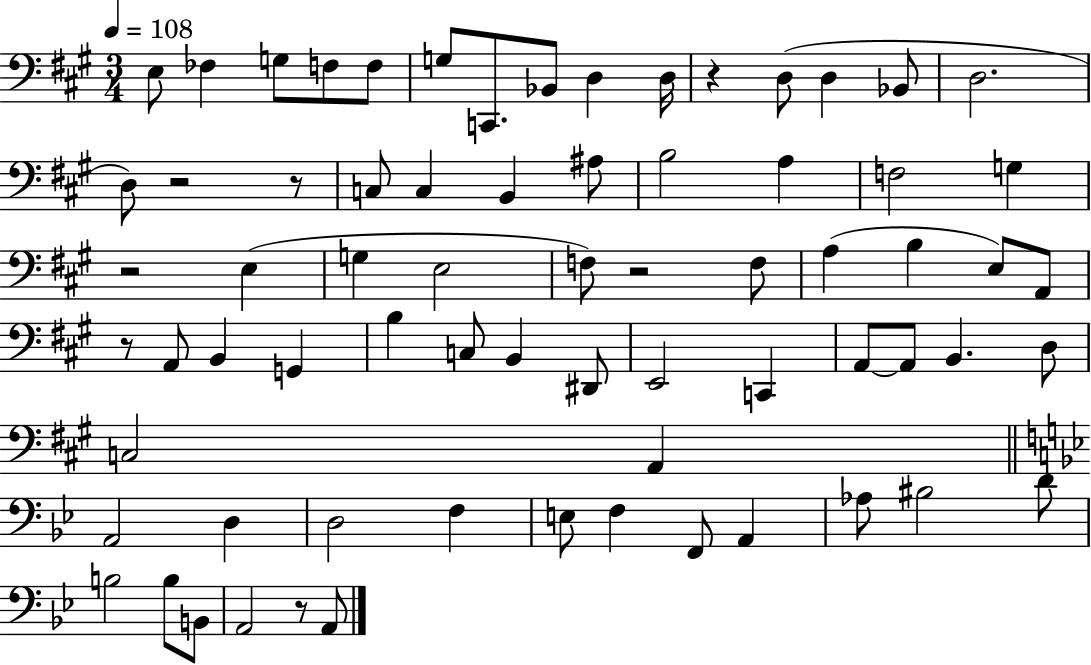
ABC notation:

X:1
T:
M:3/4
L:1/8
Q:1/4=108
K:A clef=bass
E, _F,2 =G, =F, =F, | =G, =C,,3/2 _B,, D,2 D,/2 | z2 (D, D,2 _B,, | D,6 |
D,) z4 z | =C, =C,2 B,,2 ^A, | B,4 A,2 | =F,4 =G,2 |
z4 (E,2 | =G,2 E,4 | =F,) z4 =F, | (A,2 B,2 E,) A,, |
z A,, B,,2 =G,,2 | B,2 =C, B,,2 ^D,, | E,,4 =C,,2 | A,,- A,, B,,3 D, |
=C,4 A,,2 ||
K:Gm clef=bass
A,,4 D,2 | D,4 F,2 | =E, F,2 F,, A,,2 | _A, ^B,4 D |
=B,4 =B, =B,, | A,,4 z A,, |]